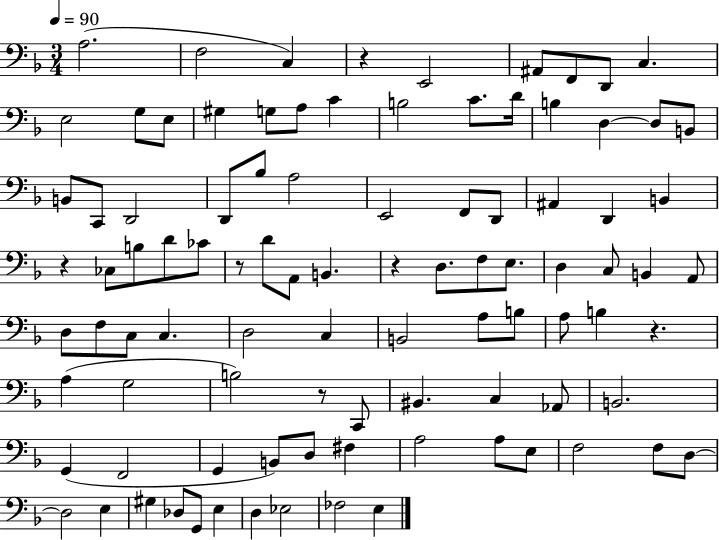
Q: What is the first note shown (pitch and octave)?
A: A3